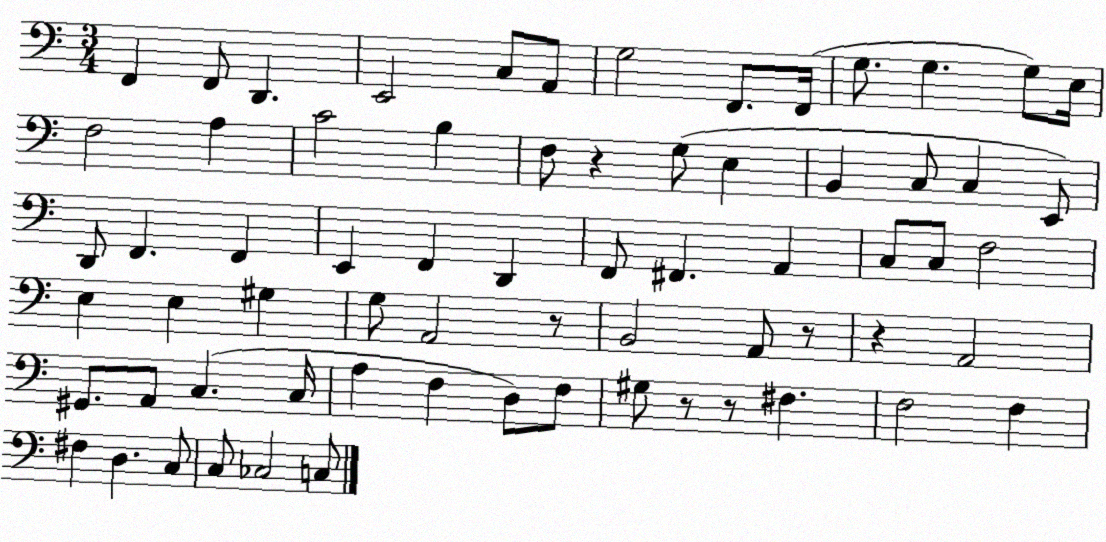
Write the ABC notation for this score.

X:1
T:
M:3/4
L:1/8
K:C clef=bass
F,,2 F,, D,,3 | E,,4 C, A,, | G,4 F,,3/2 (F,,/2 | G,3/2 G,3 G,) E,/2 |
F,4 A,2 | C4 B,2 | F, z2 (G, E,2 | B,,2 C, C,2 E,,) |
D,, F,,3 F,,2 | E,,2 F,,2 D,,2 | F,, ^F,,3 A,,2 | C, C, F,4 |
E,2 E,2 ^G,2 | G, A,,4 z | B,,4 A,, z | z2 A,,4 |
^G,,3/2 A,, (C,3 C,/2 | A,2 F,2 D,) F, | ^G, z z ^F,3 | F,4 F,2 |
^F,2 D,3 C, | C, _C,4 =C, |]